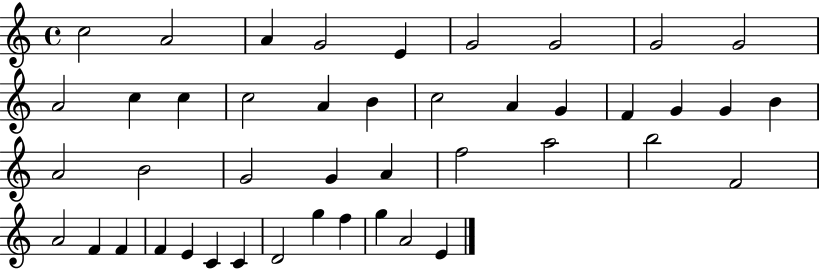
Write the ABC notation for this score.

X:1
T:
M:C
L:1/8
K:C
c4 A4 | A2 G4 E2 | G4 G4 | G4 G4 |
A4 c2 c2 | c4 A2 B2 | c4 A2 G2 | F2 G2 G2 B2 |
A4 B4 | G4 G2 A2 | f4 a4 | b4 F4 |
A4 F2 F2 | F2 E2 C2 C2 | D4 g2 f2 | g2 A4 E2 |]